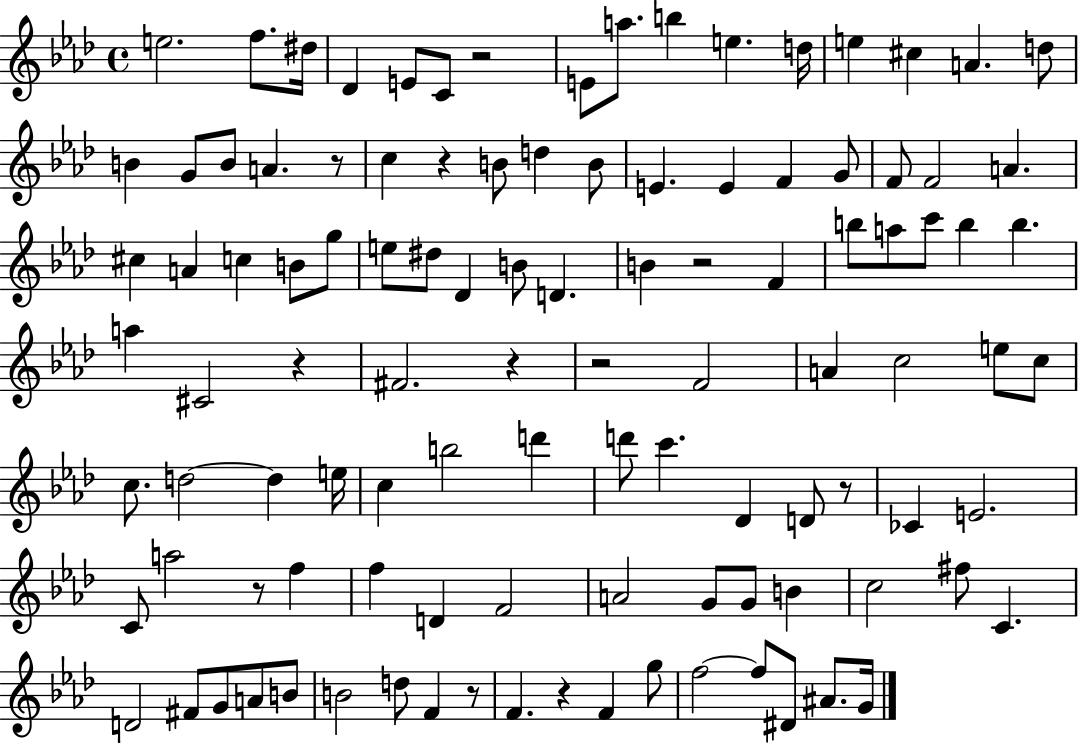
{
  \clef treble
  \time 4/4
  \defaultTimeSignature
  \key aes \major
  e''2. f''8. dis''16 | des'4 e'8 c'8 r2 | e'8 a''8. b''4 e''4. d''16 | e''4 cis''4 a'4. d''8 | \break b'4 g'8 b'8 a'4. r8 | c''4 r4 b'8 d''4 b'8 | e'4. e'4 f'4 g'8 | f'8 f'2 a'4. | \break cis''4 a'4 c''4 b'8 g''8 | e''8 dis''8 des'4 b'8 d'4. | b'4 r2 f'4 | b''8 a''8 c'''8 b''4 b''4. | \break a''4 cis'2 r4 | fis'2. r4 | r2 f'2 | a'4 c''2 e''8 c''8 | \break c''8. d''2~ d''4 e''16 | c''4 b''2 d'''4 | d'''8 c'''4. des'4 d'8 r8 | ces'4 e'2. | \break c'8 a''2 r8 f''4 | f''4 d'4 f'2 | a'2 g'8 g'8 b'4 | c''2 fis''8 c'4. | \break d'2 fis'8 g'8 a'8 b'8 | b'2 d''8 f'4 r8 | f'4. r4 f'4 g''8 | f''2~ f''8 dis'8 ais'8. g'16 | \break \bar "|."
}